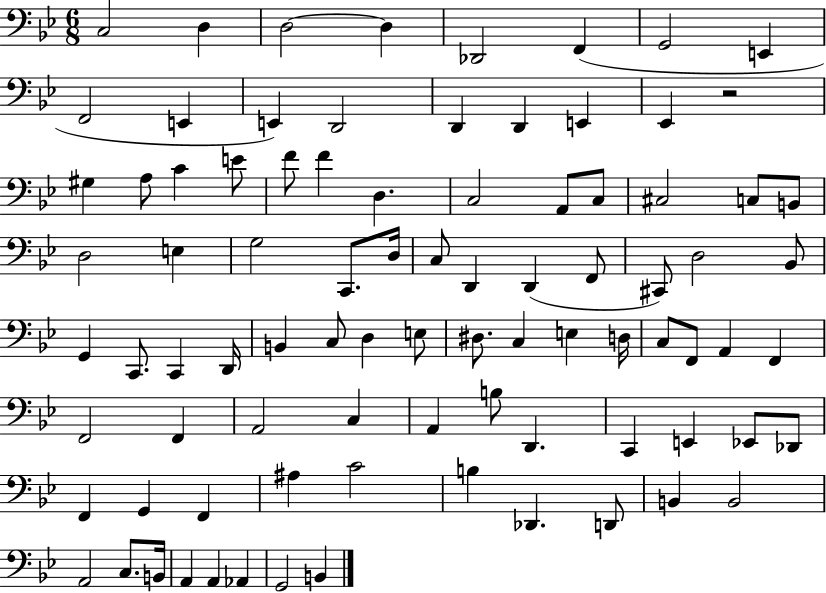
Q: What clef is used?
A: bass